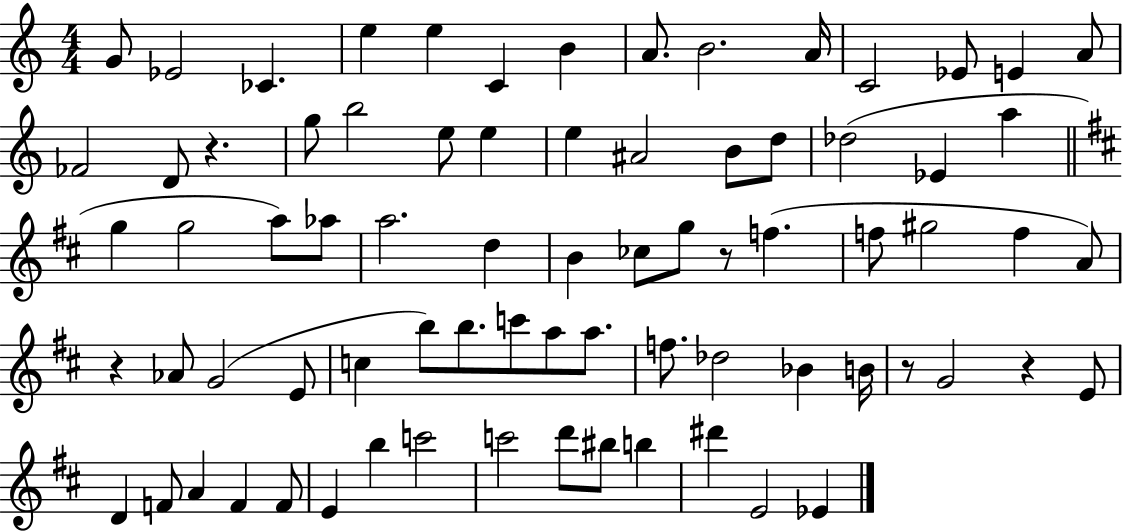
{
  \clef treble
  \numericTimeSignature
  \time 4/4
  \key c \major
  g'8 ees'2 ces'4. | e''4 e''4 c'4 b'4 | a'8. b'2. a'16 | c'2 ees'8 e'4 a'8 | \break fes'2 d'8 r4. | g''8 b''2 e''8 e''4 | e''4 ais'2 b'8 d''8 | des''2( ees'4 a''4 | \break \bar "||" \break \key b \minor g''4 g''2 a''8) aes''8 | a''2. d''4 | b'4 ces''8 g''8 r8 f''4.( | f''8 gis''2 f''4 a'8) | \break r4 aes'8 g'2( e'8 | c''4 b''8) b''8. c'''8 a''8 a''8. | f''8. des''2 bes'4 b'16 | r8 g'2 r4 e'8 | \break d'4 f'8 a'4 f'4 f'8 | e'4 b''4 c'''2 | c'''2 d'''8 bis''8 b''4 | dis'''4 e'2 ees'4 | \break \bar "|."
}